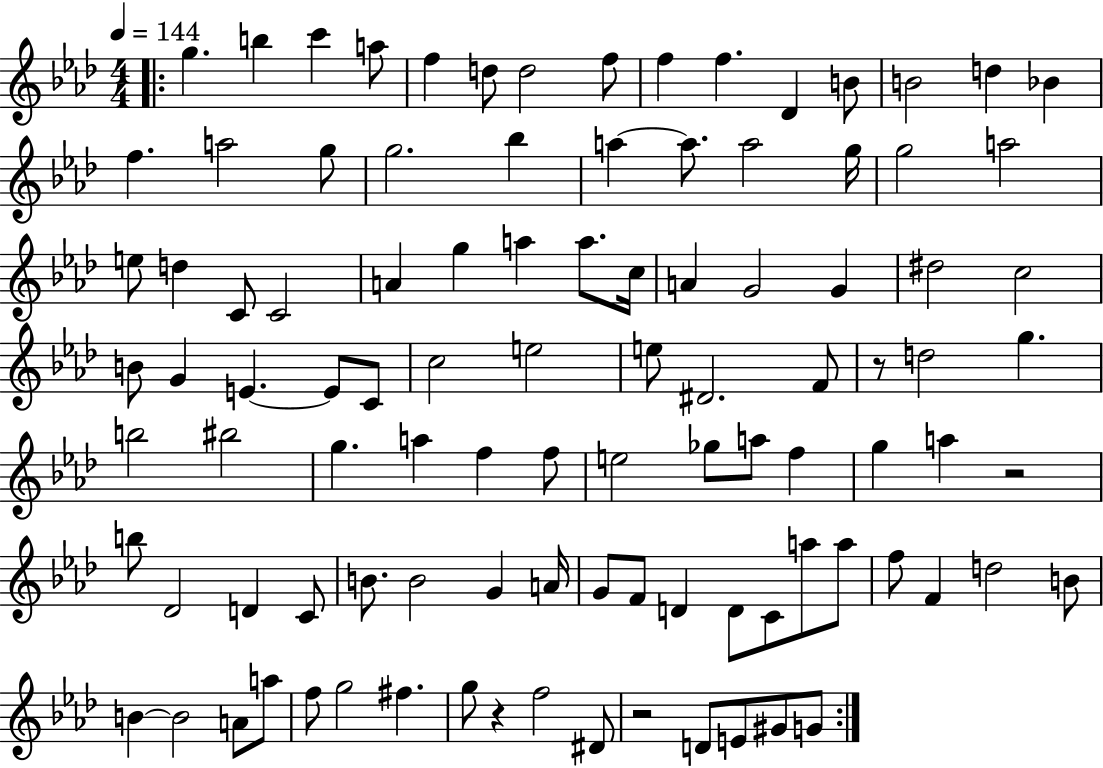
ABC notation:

X:1
T:
M:4/4
L:1/8
Q:1/4=144
K:Ab
|: g3 =b2 c'2 =a | f2 =d =d4 f | f2 f3 D2 =B | =B4 =d2 _B2 |
f3 =a4 g | g6 b2 | =a2- =a3/2 =a4 g/2 | g4 =a4 |
=e =d2 C C4 | =A2 g2 =a2 =a3/2 c/2 | =A2 G4 G2 | ^d4 c4 |
=B G2 =E3- =E C | c4 =e4 | =e ^D6 F | z =d4 g3 |
=b4 ^b4 | g3 =a2 f2 f | =e4 _g =a f2 | g2 =a2 z4 |
=b D4 =D2 C | =B3/2 =B4 G2 =A/2 | G F =D2 =D C =a =a | f F2 =d4 =B |
=B2- =B4 =A =a | f g4 ^f3 | g z2 f4 ^D | z4 =D =E ^G =G :|